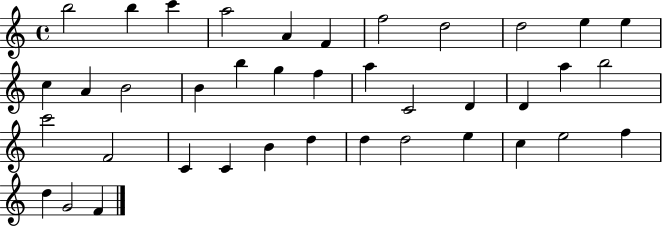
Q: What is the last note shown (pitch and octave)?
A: F4